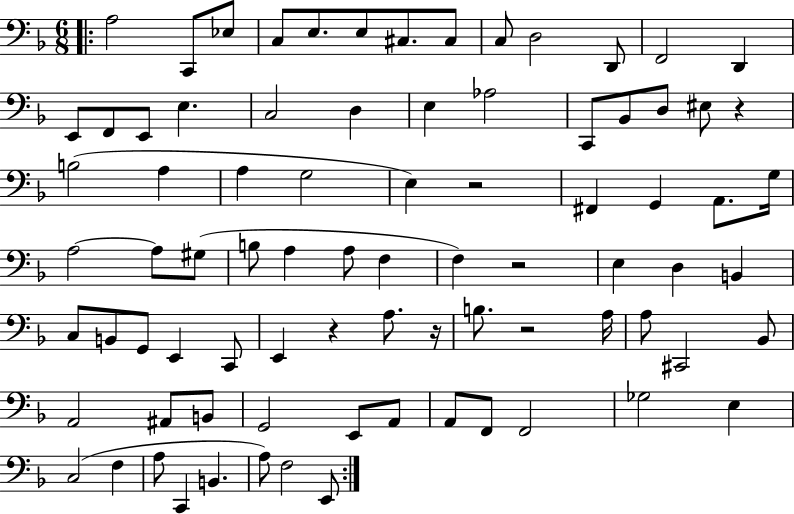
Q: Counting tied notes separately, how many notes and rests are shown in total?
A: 82